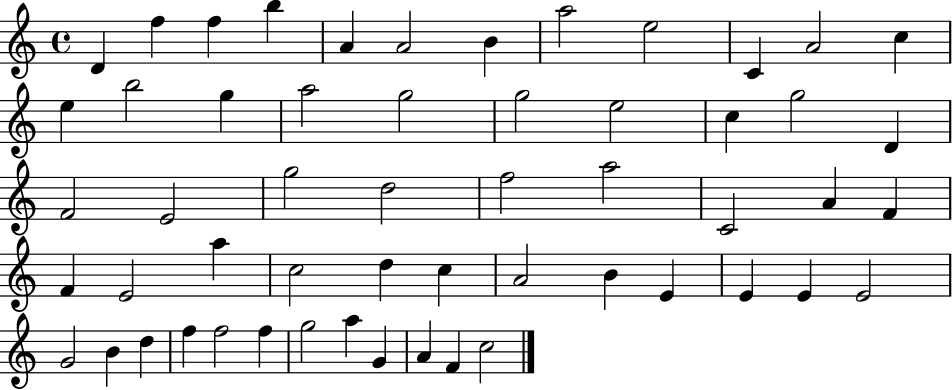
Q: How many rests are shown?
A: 0